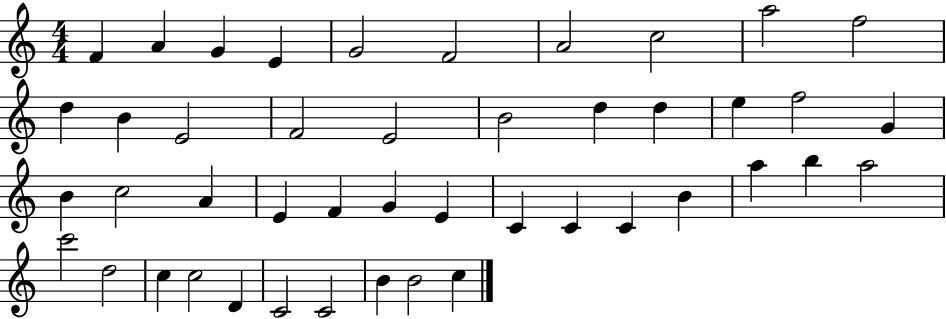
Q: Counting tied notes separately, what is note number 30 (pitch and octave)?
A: C4